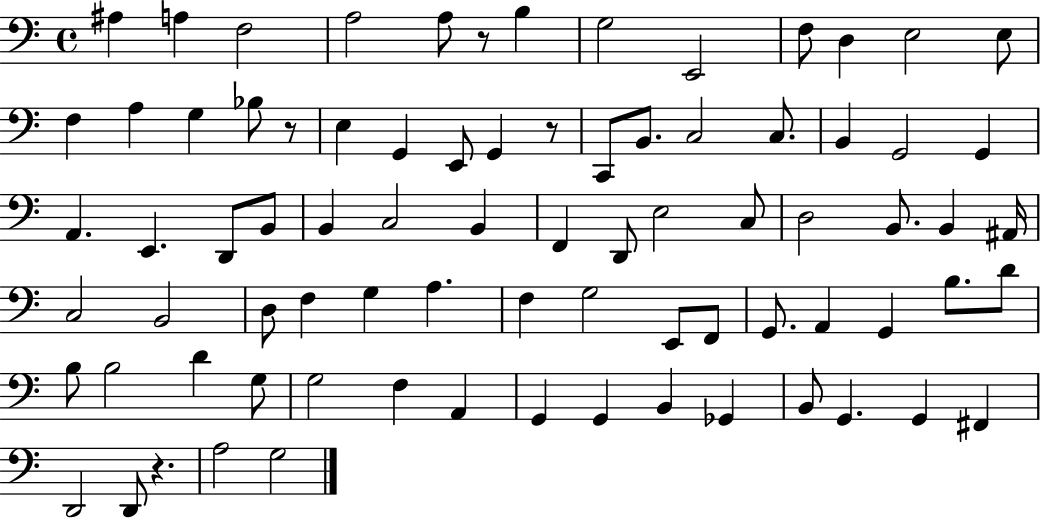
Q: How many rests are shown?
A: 4